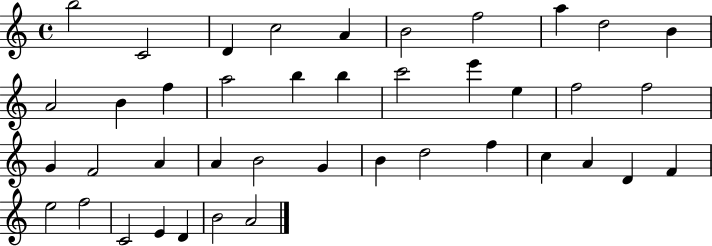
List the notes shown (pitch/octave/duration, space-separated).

B5/h C4/h D4/q C5/h A4/q B4/h F5/h A5/q D5/h B4/q A4/h B4/q F5/q A5/h B5/q B5/q C6/h E6/q E5/q F5/h F5/h G4/q F4/h A4/q A4/q B4/h G4/q B4/q D5/h F5/q C5/q A4/q D4/q F4/q E5/h F5/h C4/h E4/q D4/q B4/h A4/h